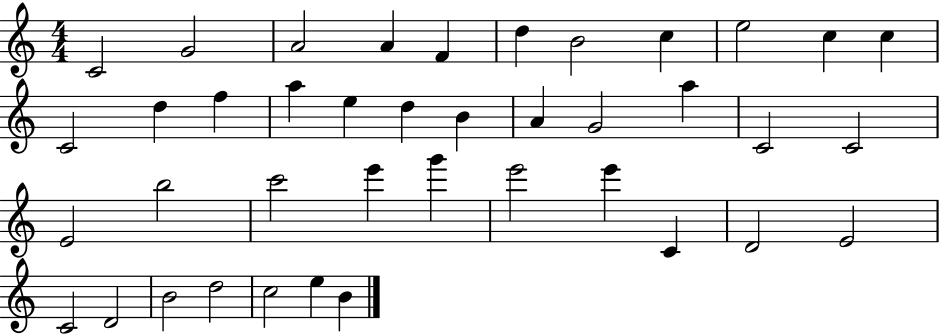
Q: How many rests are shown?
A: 0